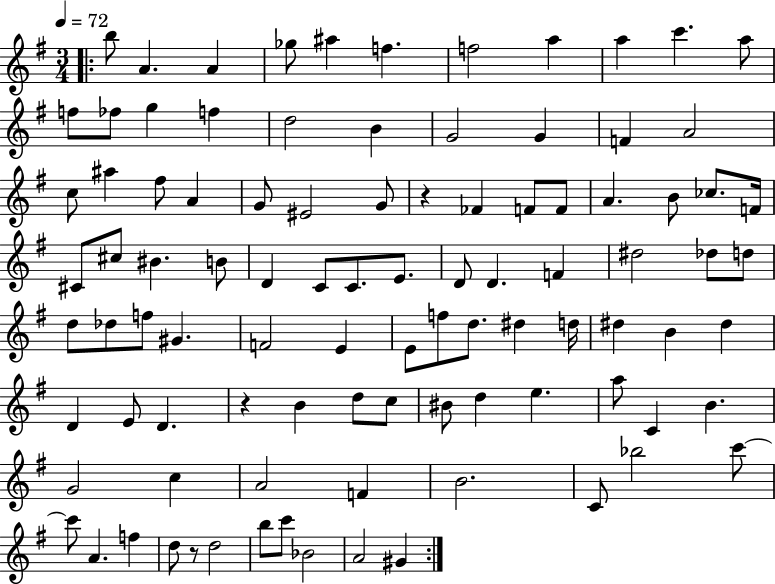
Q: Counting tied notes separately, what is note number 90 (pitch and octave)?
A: C6